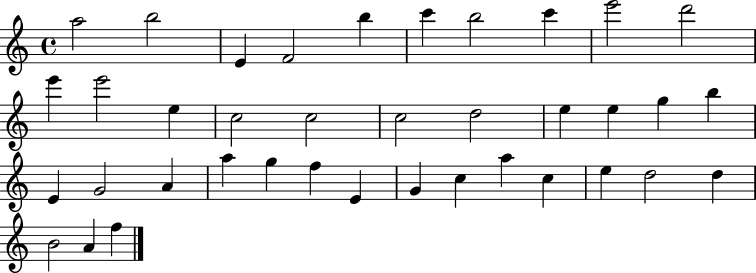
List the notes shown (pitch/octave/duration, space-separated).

A5/h B5/h E4/q F4/h B5/q C6/q B5/h C6/q E6/h D6/h E6/q E6/h E5/q C5/h C5/h C5/h D5/h E5/q E5/q G5/q B5/q E4/q G4/h A4/q A5/q G5/q F5/q E4/q G4/q C5/q A5/q C5/q E5/q D5/h D5/q B4/h A4/q F5/q